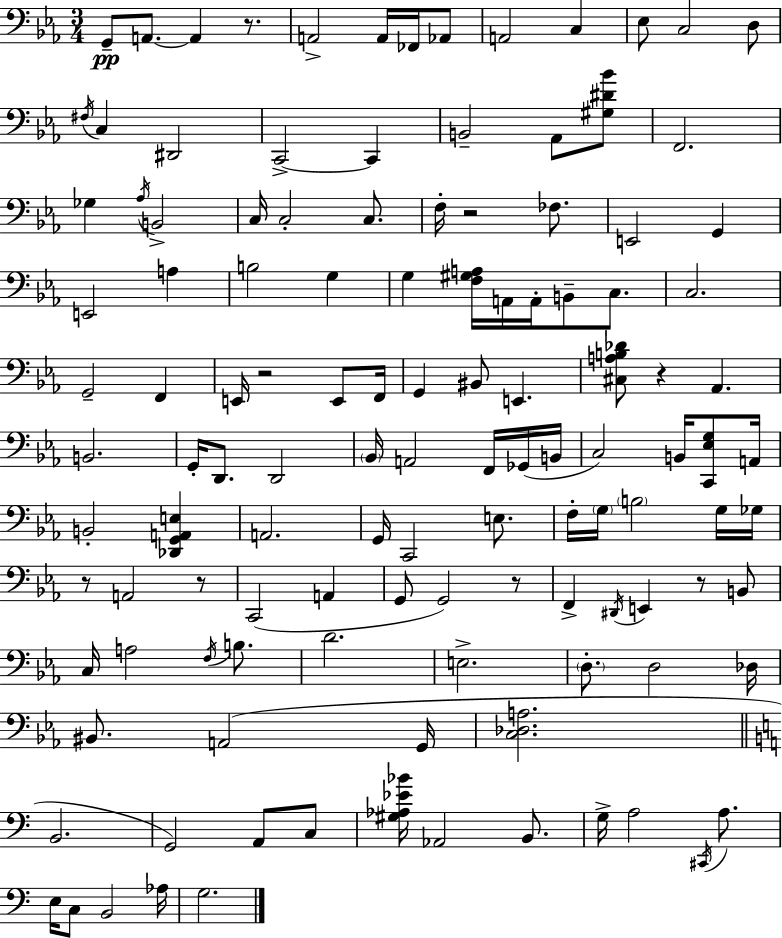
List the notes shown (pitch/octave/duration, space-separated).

G2/e A2/e. A2/q R/e. A2/h A2/s Fb2/s Ab2/e A2/h C3/q Eb3/e C3/h D3/e {F#3/s} C3/q D#2/h C2/h C2/q B2/h Ab2/e [G#3,D#4,Bb4]/e F2/h. Gb3/q {Ab3/s} B2/h C3/s C3/h C3/e. F3/s R/h Fb3/e. E2/h G2/q E2/h A3/q B3/h G3/q G3/q [F3,G#3,A3]/s A2/s A2/s B2/e C3/e. C3/h. G2/h F2/q E2/s R/h E2/e F2/s G2/q B#2/e E2/q. [C#3,A3,B3,Db4]/e R/q Ab2/q. B2/h. G2/s D2/e. D2/h Bb2/s A2/h F2/s Gb2/s B2/s C3/h B2/s [C2,Eb3,G3]/e A2/s B2/h [Db2,G2,A2,E3]/q A2/h. G2/s C2/h E3/e. F3/s G3/s B3/h G3/s Gb3/s R/e A2/h R/e C2/h A2/q G2/e G2/h R/e F2/q {D#2/s} E2/q R/e B2/e C3/s A3/h {F3/s} B3/e. D4/h. E3/h. D3/e. D3/h Db3/s B#2/e. A2/h G2/s [C3,Db3,A3]/h. B2/h. G2/h A2/e C3/e [G#3,Ab3,Eb4,Bb4]/s Ab2/h B2/e. G3/s A3/h {C#2/s} A3/e. E3/s C3/e B2/h Ab3/s G3/h.